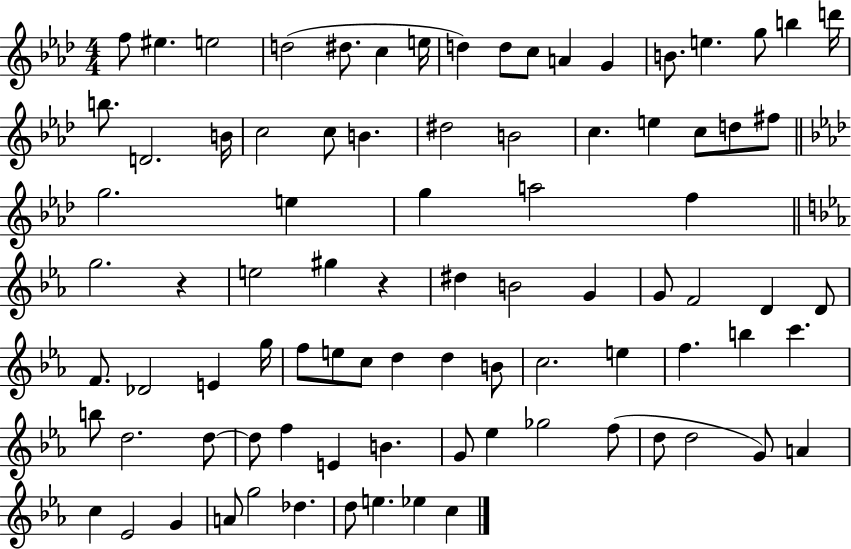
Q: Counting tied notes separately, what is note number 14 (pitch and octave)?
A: E5